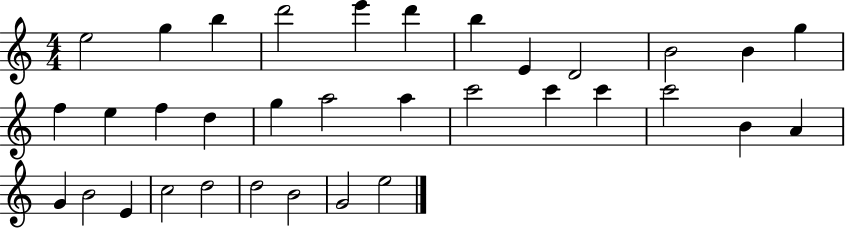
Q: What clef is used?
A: treble